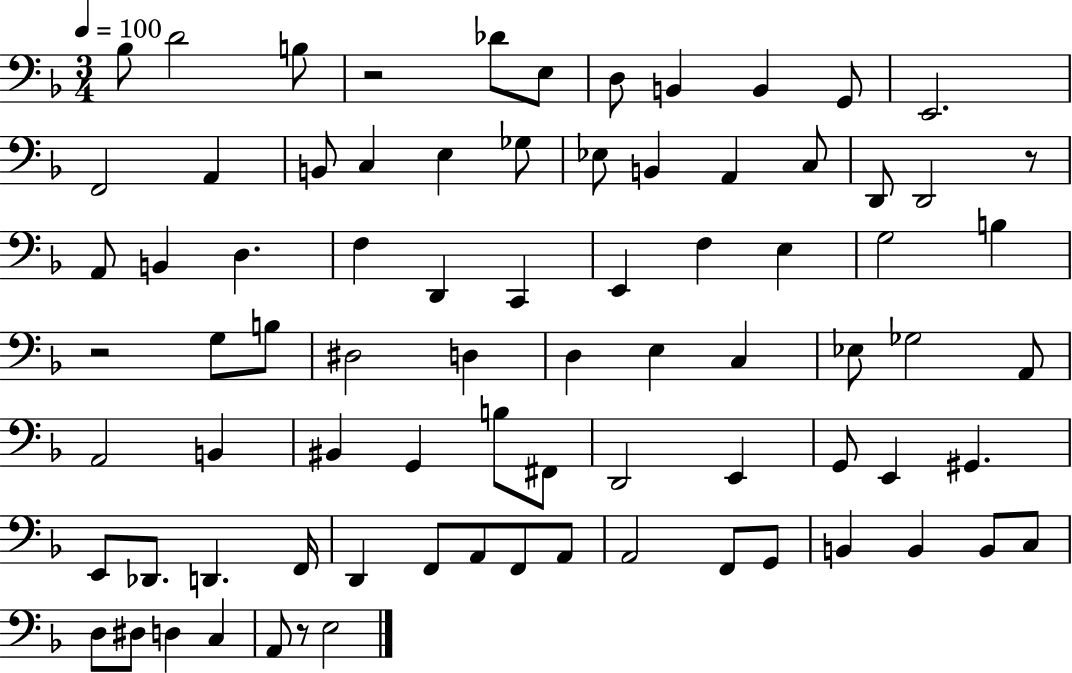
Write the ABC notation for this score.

X:1
T:
M:3/4
L:1/8
Q:1/4=100
K:F clef=bass
B, D4 =B, | z4 _D E, | D, =B,,2 =B,,2 G,, | E,,6 |
F,,4 A,,2 | =B,, C,2 E,2 _G, | _E, =B,,2 A,,2 C, | D,, D,,4 z |
A,, =B,,2 D,3 | F,2 D,,2 C,,2 | E,,2 F,2 E,2 | G,4 =B,2 |
z4 G, =B, | ^D,4 =D,2 | D,2 E,2 C,2 | _E, _G,4 A,, |
A,,4 =B,,2 | ^B,,2 G,,2 =B, ^F,, | D,,4 E,,2 | G,, E,,2 ^G,,3 |
E,, _D,,3/2 =D,,3 F,,/2 | D,,2 F,, A,, F,, A,, | A,,4 F,, G,, | =B,,2 =B,,2 =B,, C, |
D, ^D, =D,2 C,2 | A,, z E,4 |]